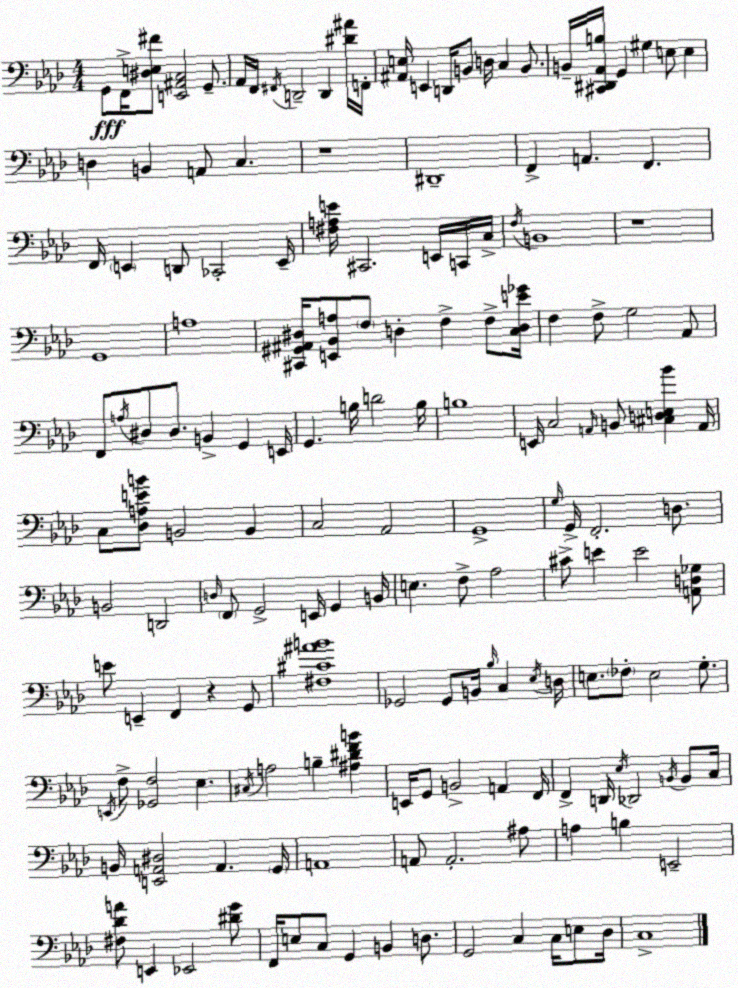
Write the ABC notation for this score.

X:1
T:
M:4/4
L:1/8
K:Ab clef=bass
!fff!G,, !accent!F,,/2 [^D,=E,^F] [=E,,^A,,C,]4 !tenuto!G,,3/2 | A,,/2 F,,/2 {/^F,,/2} !tenuto!=D,,4 =D,,2 [^D^A]/2 .=F,,/2 | [^A,,=E,]/2 =E,,2 =D,,/2 =B,, =D,/2 C,2 =B,,3/2 | !tenuto!=B,,/2 [^C,,^D,,A,,=B,]/2 G,,2 ^G,2 =E, =E,2 |
=D,2 =B,,2 =A,, C,3 | z8 | !tenuto!^D,,8 | !accent!F,,2 =A,,3 F,,3 |
F,,/2 =E,,2 =D,, ._C,,4 !tenuto!=E,,/2 | [^F,=A,=E]/2 ^C,,6 =E,,/2 =C,,/2 !accent!=C,/2 | {/F,/2} =B,,8 | z8 |
G,,8 | =A,8 | [^C,,^G,,^A,,^D,]/2 [=E,,B,,=A,] F, .=D,2 !accent!F,2 !accent!F, [=C,=D,=E_G]/2 | F,2 !accent!F, G,4 A,, |
F,, {/=A,/2} ^D, ^D,3/2 !accent!=B,,2 G,,2 =E,,/2 | G,,3 =B,/2 =D4 =B,/2 | =B,8 | =E,,/2 C,4 {=A,,/2} =B,, [^C,=D,=E,_B]2 =A,,/2 |
C, [D,=A,=E=B] =B,,4 =B,,2 | C,4 A,,4 | !accent!G,,8 | {G,/2} !accent!G,,/2 .F,,6 =D,3/2 |
=B,,4 =D,,4 | {=D,/2} F,, !accent!G,,4 =E,,/2 G,,2 =B,,/2 | =E,3 !accent!F, A,4 | !accent!^C =E2 =E4 [=A,,=D,_G,] |
=E !tenuto!=E,,2 F,,2 z2 G,, | [^F,^C^A=B]8 | _G,,4 _G,, =B,,/2 {_B,/2} C,2 {/E,/2} =D,/2 | =E,3/2 ._F, =E,4 .G,3/2 |
{/=E,,/2} !accent!F, [_G,,F,]4 _E,3 | {/^C,/2} =A,4 !tenuto!=B,2 [^A,^DF=B]2 | =E,,/2 G,, !accent!=B,,4 =A,,2 F,,/2 | !accent!F,,2 =D,,/2 {/E,/2} _D,,4 {/=B,,/2} =B,, C,/2 |
=B,,/2 [=E,,=A,,^D,]4 =A,,3 G,,/2 | =A,,8 | =A,, .=A,,6 ^A, | =A,2 =B,2 !tenuto!=E,,4 |
[^F,D=A] =E,,2 _E,,4 [^DG] | F,,/2 =E, C, G,,2 =B,,2 =D,3/2 | G,,4 C,2 C,/2 =E, D,/2 | !accent!C,8 |]